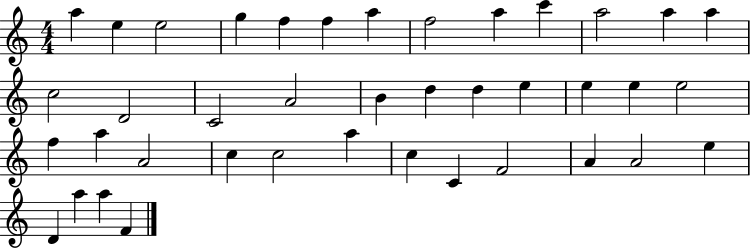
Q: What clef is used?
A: treble